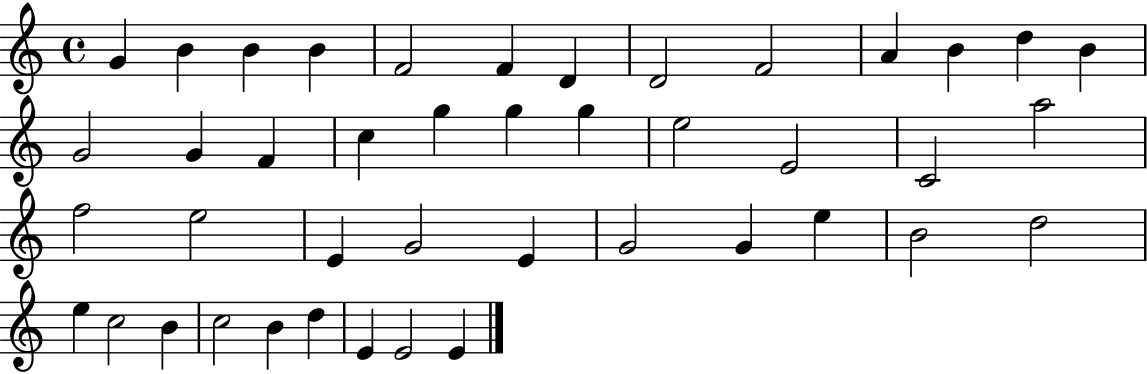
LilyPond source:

{
  \clef treble
  \time 4/4
  \defaultTimeSignature
  \key c \major
  g'4 b'4 b'4 b'4 | f'2 f'4 d'4 | d'2 f'2 | a'4 b'4 d''4 b'4 | \break g'2 g'4 f'4 | c''4 g''4 g''4 g''4 | e''2 e'2 | c'2 a''2 | \break f''2 e''2 | e'4 g'2 e'4 | g'2 g'4 e''4 | b'2 d''2 | \break e''4 c''2 b'4 | c''2 b'4 d''4 | e'4 e'2 e'4 | \bar "|."
}